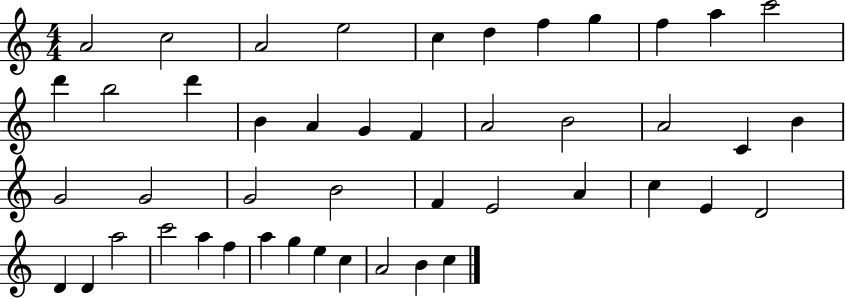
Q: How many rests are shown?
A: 0